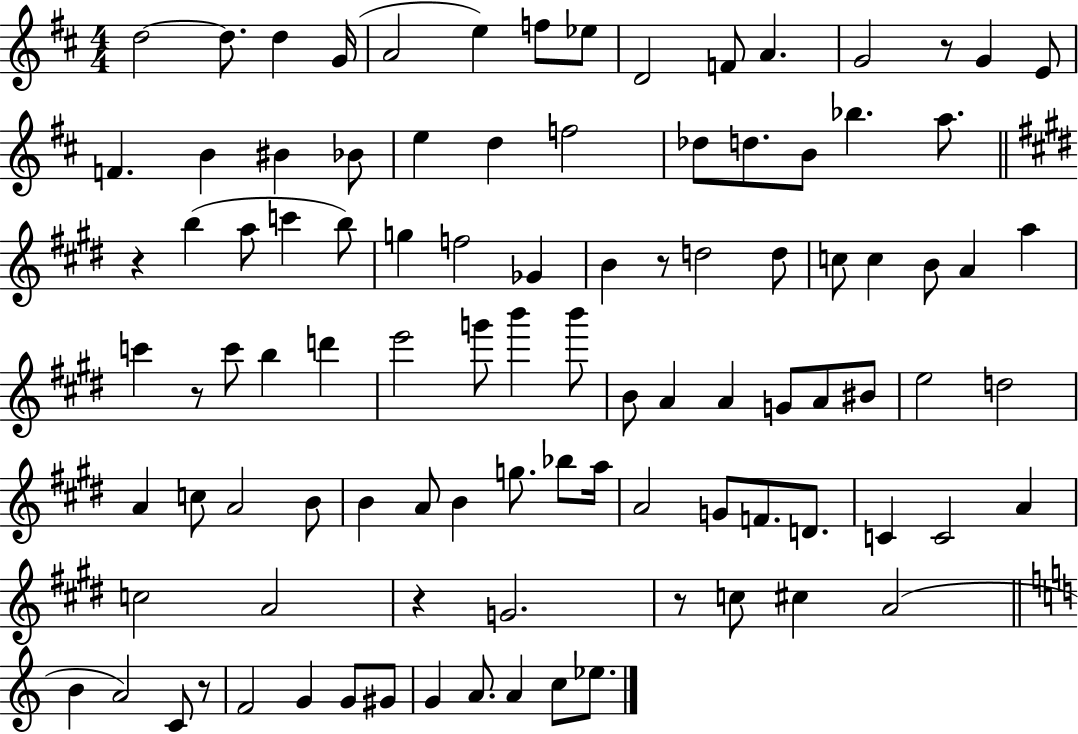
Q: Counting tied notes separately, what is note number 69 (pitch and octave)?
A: G4